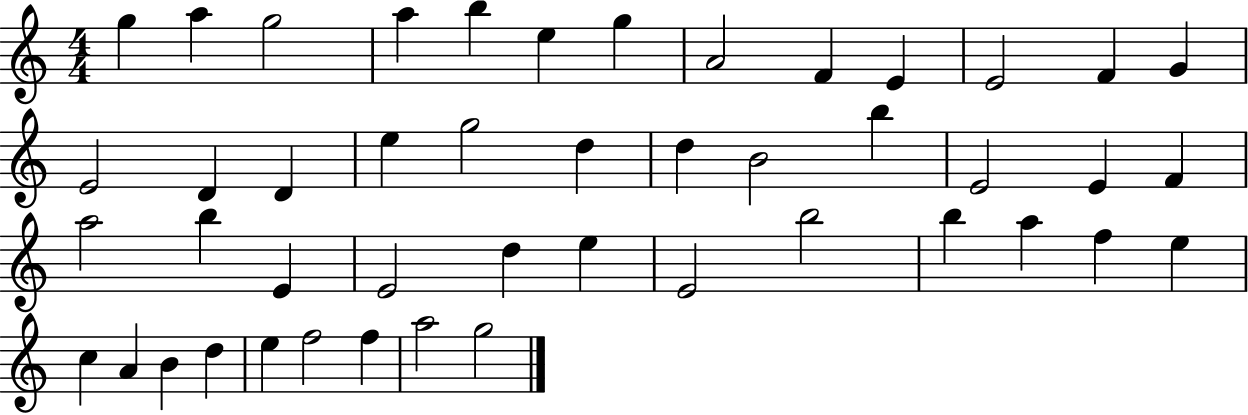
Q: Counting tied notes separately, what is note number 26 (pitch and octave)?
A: A5